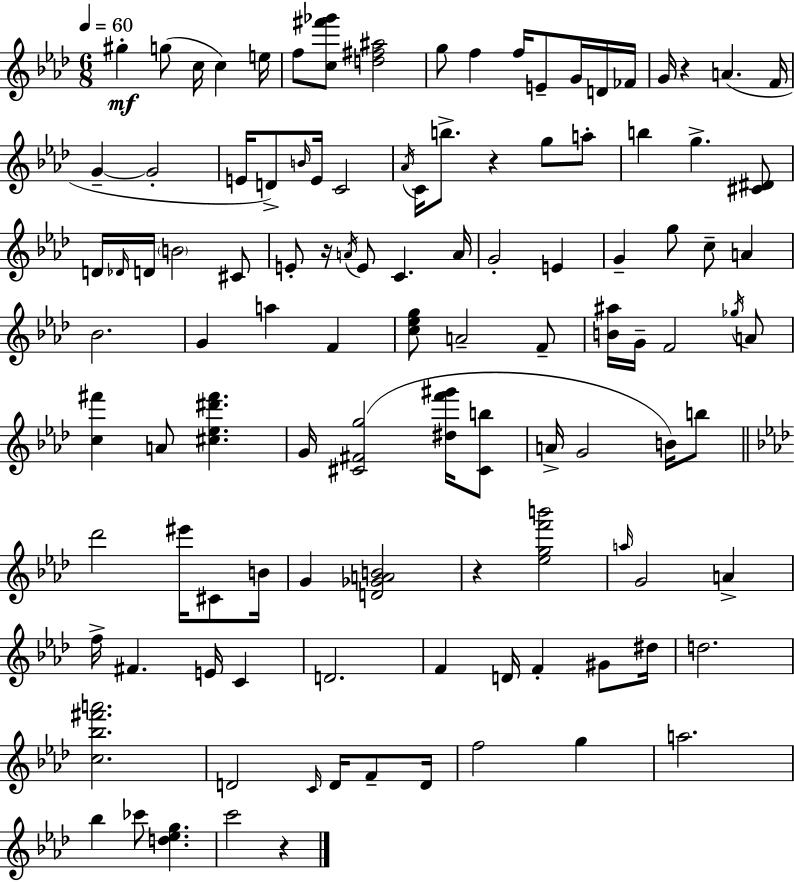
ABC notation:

X:1
T:
M:6/8
L:1/8
Q:1/4=60
K:Ab
!mf!.^g2 (=g c/2 c2) =e/2 | f [c^f'_g'] [=d^f^a]4 | g f2 f/2 !tenuto!=E G/2 =D/2 _F/2 | G/2 z2 (=A3 F/2 |
!tenuto!G2- .G4 | =E/2 !accent!=D) {=B/2} =E/2 C4 | {/A/2} C/2 !accent!=b3/2 z2 g .=a | =b2 !accent!g3 [^C^D] |
=D/2 {_D/2} =D/2 =B4 ^C | .=E z/2 {/=A/2} =E C3 =A/2 | .G4 =E2 | !tenuto!G2 g !tenuto!c =A2 |
B6 | G2 =a2 F2 | [ceg] !tenuto!=A4 !tenuto!F | [=B^a]/2 !tenuto!G/2 F4 {/_g/2} =A |
[c^f']2 =A [^ce^d'^f']3 | G/2 ([^C^Fg]4 [^d=f'^g']/2 [^C=b] | !accent!=A/2 G4 =B/2) =b ||
K:Ab
d'4 ^e'/2 ^C =B/2 | G2 [=D_G=A=B]4 | z2 [egf'=b']4 | {=a/2} G4 !accent!=A2 |
!accent!f/2 ^F3 =E/2 C2 | =D6 | F2 =D/2 .F2 ^G ^d/2 | =d6 |
[cb^f'=a']6 | =D4 {C/2} =D/2 !tenuto!F =D/2 | f4 g2 | =a6 |
b2 _c' [=deg]3 | c'4 z2 |]